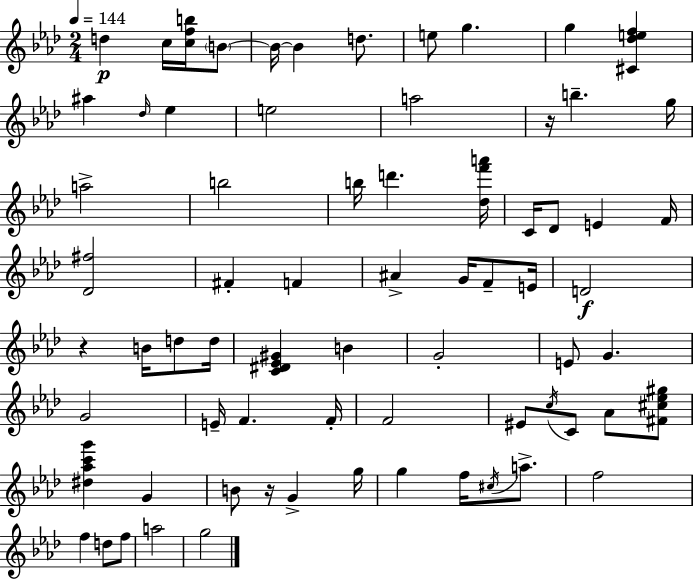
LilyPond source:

{
  \clef treble
  \numericTimeSignature
  \time 2/4
  \key aes \major
  \tempo 4 = 144
  d''4\p c''16 <c'' f'' b''>16 \parenthesize b'8~ | b'16~ b'4 d''8. | e''8 g''4. | g''4 <cis' des'' e'' f''>4 | \break ais''4 \grace { des''16 } ees''4 | e''2 | a''2 | r16 b''4.-- g''16 | \break a''2-> | b''2 | b''16 d'''4. <des'' f''' a'''>16 | c'16 des'8 e'4 f'16 | \break <des' fis''>2 | fis'4-. f'4 | ais'4-> g'16 f'8-- e'16 | d'2\f | \break r4 b'16 d''8 d''16 | <c' dis' ees' gis'>4 b'4 | g'2-. | e'8 g'4. | \break g'2 | e'16-- f'4. f'16-. | f'2 | eis'8 \acciaccatura { c''16 } c'8 aes'8 <fis' cis'' ees'' gis''>8 | \break <dis'' aes'' c''' g'''>4 g'4 | b'8 r16 g'4-> g''16 | g''4 f''16 \acciaccatura { cis''16 } a''8.-> | f''2 | \break f''4 d''8 f''8 | a''2 | g''2 | \bar "|."
}